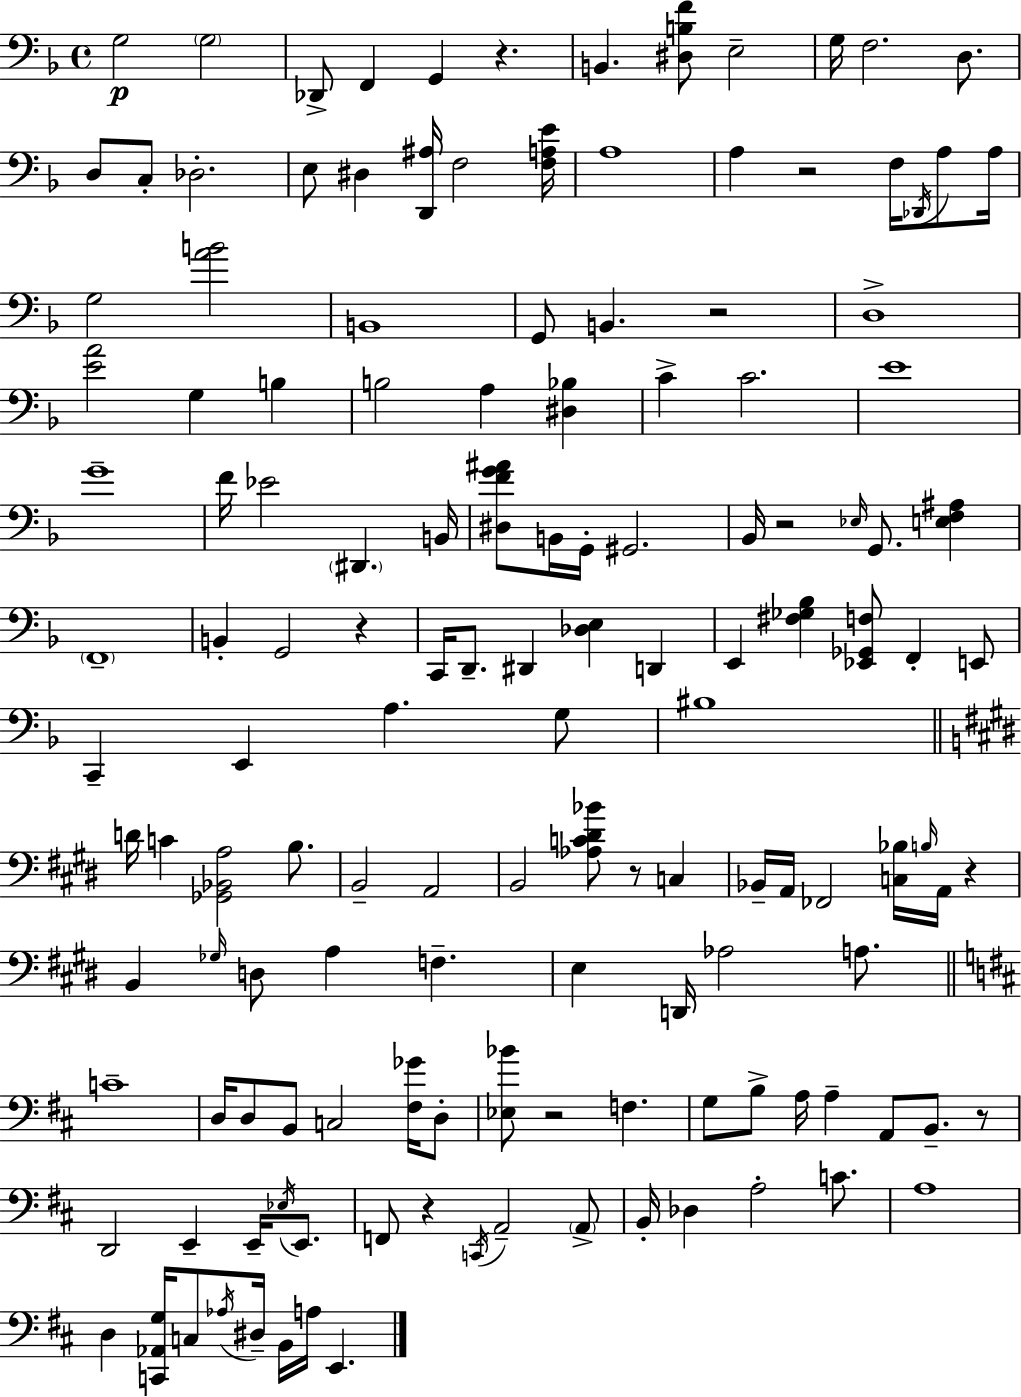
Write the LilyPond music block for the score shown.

{
  \clef bass
  \time 4/4
  \defaultTimeSignature
  \key d \minor
  g2\p \parenthesize g2 | des,8-> f,4 g,4 r4. | b,4. <dis b f'>8 e2-- | g16 f2. d8. | \break d8 c8-. des2.-. | e8 dis4 <d, ais>16 f2 <f a e'>16 | a1 | a4 r2 f16 \acciaccatura { des,16 } a8 a16 | \break g2 <a' b'>2 | b,1 | g,8 b,4. r2 | d1-> | \break <e' a'>2 g4 b4 | b2 a4 <dis bes>4 | c'4-> c'2. | e'1 | \break g'1-- | f'16 ees'2 \parenthesize dis,4. b,16 | <dis f' g' ais'>8 b,16 g,16-. gis,2. | bes,16 r2 \grace { ees16 } g,8. <e f ais>4 | \break \parenthesize f,1-- | b,4-. g,2 r4 | c,16 d,8.-- dis,4 <des e>4 d,4 | e,4 <fis ges bes>4 <ees, ges, f>8 f,4-. e,8 | \break c,4-- e,4 a4. g8 | bis1 | \bar "||" \break \key e \major d'16 c'4 <ges, bes, a>2 b8. | b,2-- a,2 | b,2 <aes c' dis' bes'>8 r8 c4 | bes,16-- a,16 fes,2 <c bes>16 \grace { b16 } a,16 r4 | \break b,4 \grace { ges16 } d8 a4 f4.-- | e4 d,16 aes2 a8. | \bar "||" \break \key d \major c'1-- | d16 d8 b,8 c2 <fis ges'>16 d8-. | <ees bes'>8 r2 f4. | g8 b8-> a16 a4-- a,8 b,8.-- r8 | \break d,2 e,4-- e,16-- \acciaccatura { ees16 } e,8. | f,8 r4 \acciaccatura { c,16 } a,2-- \parenthesize a,8-> | b,16-. des4 a2-. c'8. | a1 | \break d4 <c, aes, g>16 c8 \acciaccatura { aes16 } dis16-- b,16 a16 e,4. | \bar "|."
}